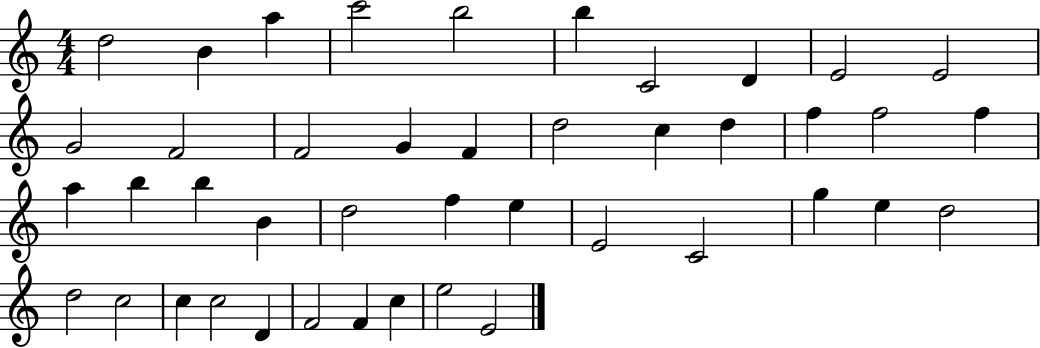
D5/h B4/q A5/q C6/h B5/h B5/q C4/h D4/q E4/h E4/h G4/h F4/h F4/h G4/q F4/q D5/h C5/q D5/q F5/q F5/h F5/q A5/q B5/q B5/q B4/q D5/h F5/q E5/q E4/h C4/h G5/q E5/q D5/h D5/h C5/h C5/q C5/h D4/q F4/h F4/q C5/q E5/h E4/h